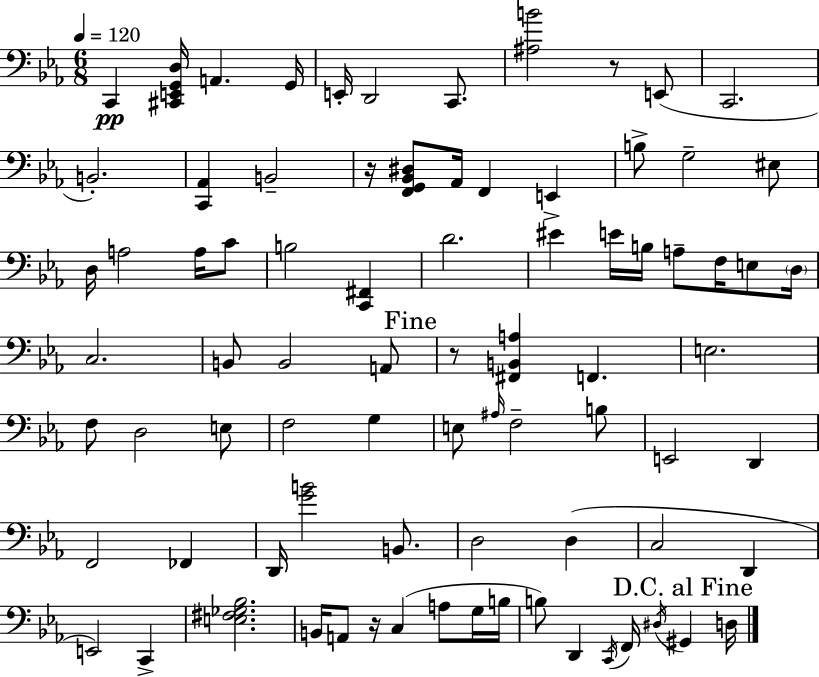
{
  \clef bass
  \numericTimeSignature
  \time 6/8
  \key ees \major
  \tempo 4 = 120
  c,4\pp <cis, e, g, d>16 a,4. g,16 | e,16-. d,2 c,8. | <ais b'>2 r8 e,8( | c,2. | \break b,2.-.) | <c, aes,>4 b,2-- | r16 <f, g, bes, dis>8 aes,16 f,4 e,4-> | b8-> g2-- eis8 | \break d16 a2 a16 c'8 | b2 <c, fis,>4 | d'2. | eis'4 e'16 b16 a8-- f16 e8 \parenthesize d16 | \break c2. | b,8 b,2 a,8 | \once \override Score.RehearsalMark.break-visibility = #begin-of-line-invisible \once \override Score.RehearsalMark.self-alignment-X = #RIGHT \mark "Fine" r8 <fis, b, a>4 f,4. | e2. | \break f8 d2 e8 | f2 g4 | e8 \grace { ais16 } f2-- b8 | e,2 d,4 | \break f,2 fes,4 | d,16 <g' b'>2 b,8. | d2 d4( | c2 d,4 | \break e,2) c,4-> | <e fis ges bes>2. | b,16 a,8 r16 c4( a8 g16 b16 | b8) d,4 \acciaccatura { c,16 } f,16 \acciaccatura { dis16 } gis,4 d16 | \break \once \override Score.RehearsalMark.break-visibility = #begin-of-line-invisible \once \override Score.RehearsalMark.self-alignment-X = #RIGHT \mark "D.C. al Fine" \bar "|."
}